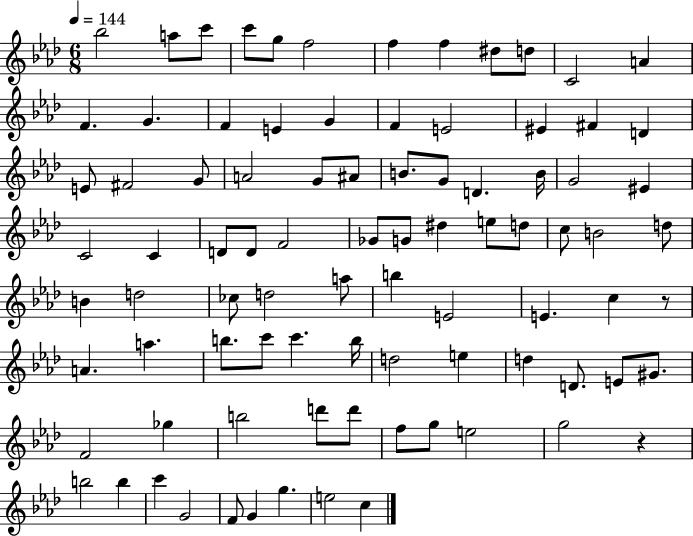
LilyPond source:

{
  \clef treble
  \numericTimeSignature
  \time 6/8
  \key aes \major
  \tempo 4 = 144
  bes''2 a''8 c'''8 | c'''8 g''8 f''2 | f''4 f''4 dis''8 d''8 | c'2 a'4 | \break f'4. g'4. | f'4 e'4 g'4 | f'4 e'2 | eis'4 fis'4 d'4 | \break e'8 fis'2 g'8 | a'2 g'8 ais'8 | b'8. g'8 d'4. b'16 | g'2 eis'4 | \break c'2 c'4 | d'8 d'8 f'2 | ges'8 g'8 dis''4 e''8 d''8 | c''8 b'2 d''8 | \break b'4 d''2 | ces''8 d''2 a''8 | b''4 e'2 | e'4. c''4 r8 | \break a'4. a''4. | b''8. c'''8 c'''4. b''16 | d''2 e''4 | d''4 d'8. e'8 gis'8. | \break f'2 ges''4 | b''2 d'''8 d'''8 | f''8 g''8 e''2 | g''2 r4 | \break b''2 b''4 | c'''4 g'2 | f'8 g'4 g''4. | e''2 c''4 | \break \bar "|."
}